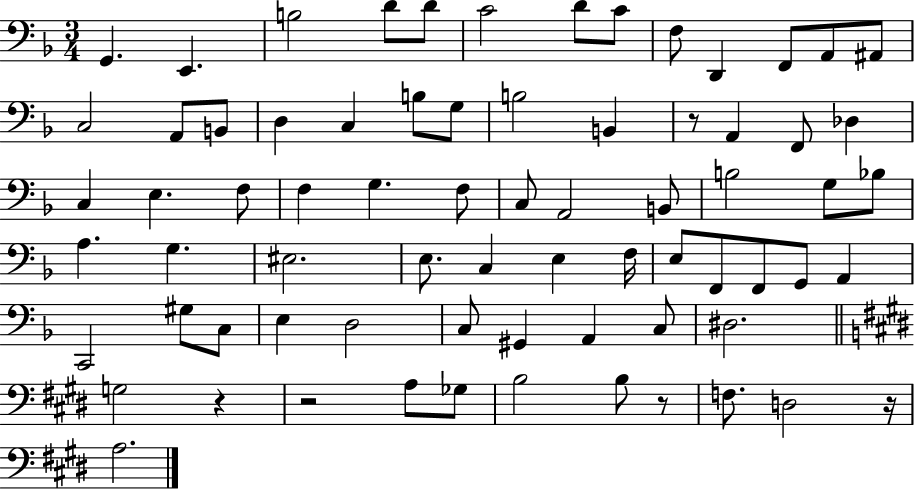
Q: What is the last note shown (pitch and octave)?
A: A3